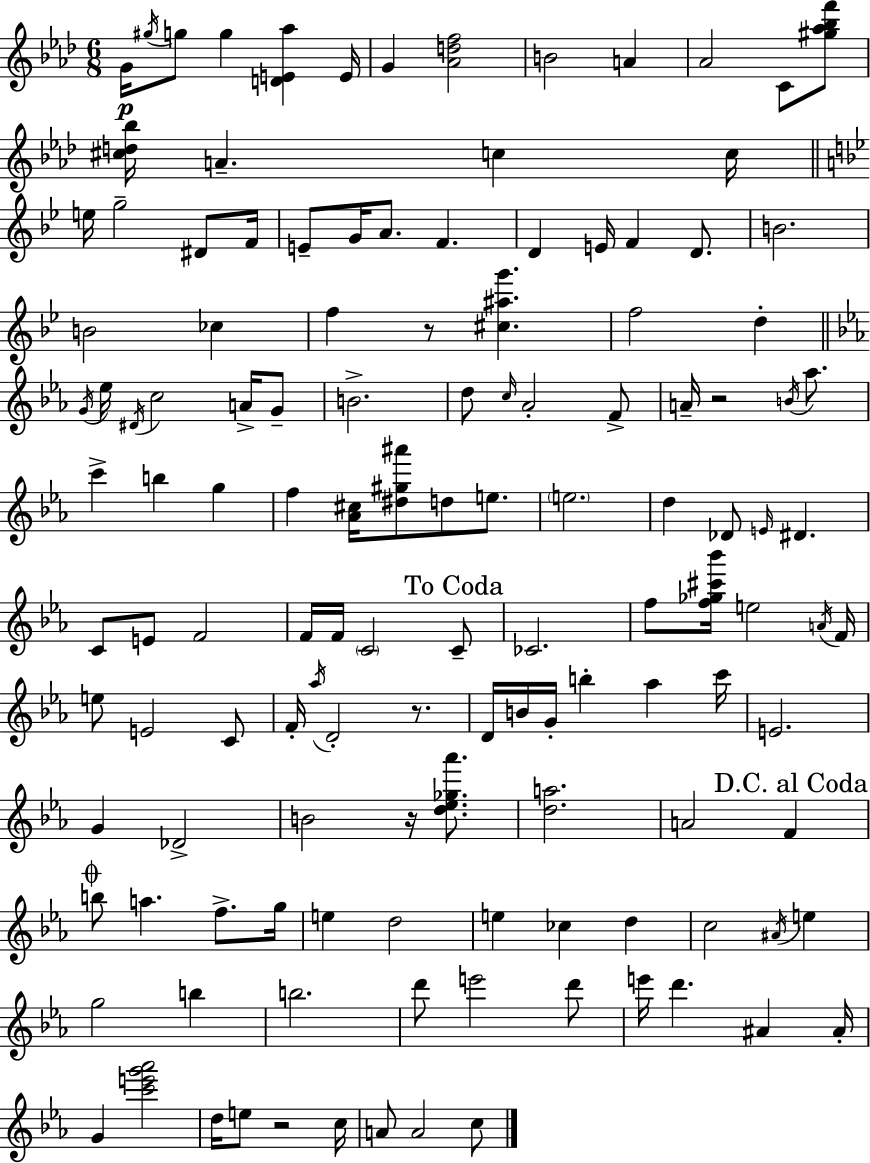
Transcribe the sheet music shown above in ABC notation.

X:1
T:
M:6/8
L:1/8
K:Fm
!p!G/2 {/^g/2} =g =g2 [=D=Ea]2 =E/2 | G2 [A=df]4 | =B4 =A2 | A4 C [^gabf'] |
[^c=db]/2 !tenuto!=A3 =c2 =c/2 ||
K:Bb
=e/2 !tenuto!g4 ^D F/2 | !tenuto!=E G/2 A3/2 F3 | D2 =E/2 F2 D3/2 | =B6 |
=B4 _c2 | f2 z [^c^ag']3 | f4 .d2 ||
K:Cm
{/G/2} e/2 {/^D/2} c4 !accent!=A/2 !tenuto!G | !accent!=B6 | d {c/2} .A4 !accent!F | !tenuto!=A/2 z4 {/=B/2} _a3/2 |
!accent!c'2 =b2 g2 | f2 [A^c]/2 [^d^g^a'] =d =e3/2 | =e6 | d2 _D {=E/2} ^D3 |
C =E F4 | F/2 F/2 C4 !tenuto!C "^To Coda"| _C6 | f [f_g^c'b']/2 =e4 {/=A/2} F/2 |
=e =E4 C | .F/2 {/a/2} .D4 z3/2 | D/2 =B/2 .G/2 .=b2 a2 c'/2 | =E6 |
G2 !accent!_D4 | =B4 z/2 [de_ga']3/2 | [d=a]6 | =A4 F2 "^D.C. al Coda"|
!coda!=b =a3 !accent!f3/2 g/2 | =e2 d4 | =e2 _c2 d2 | c4 {/^A/2} =e2 |
g4 =b2 | =b6 | d' =e'4 d' | =e'/2 d'3 ^A2 .^A/2 |
G2 [c'=e'g'a']4 | d/2 =e z4 c/2 | =A =A4 c |]